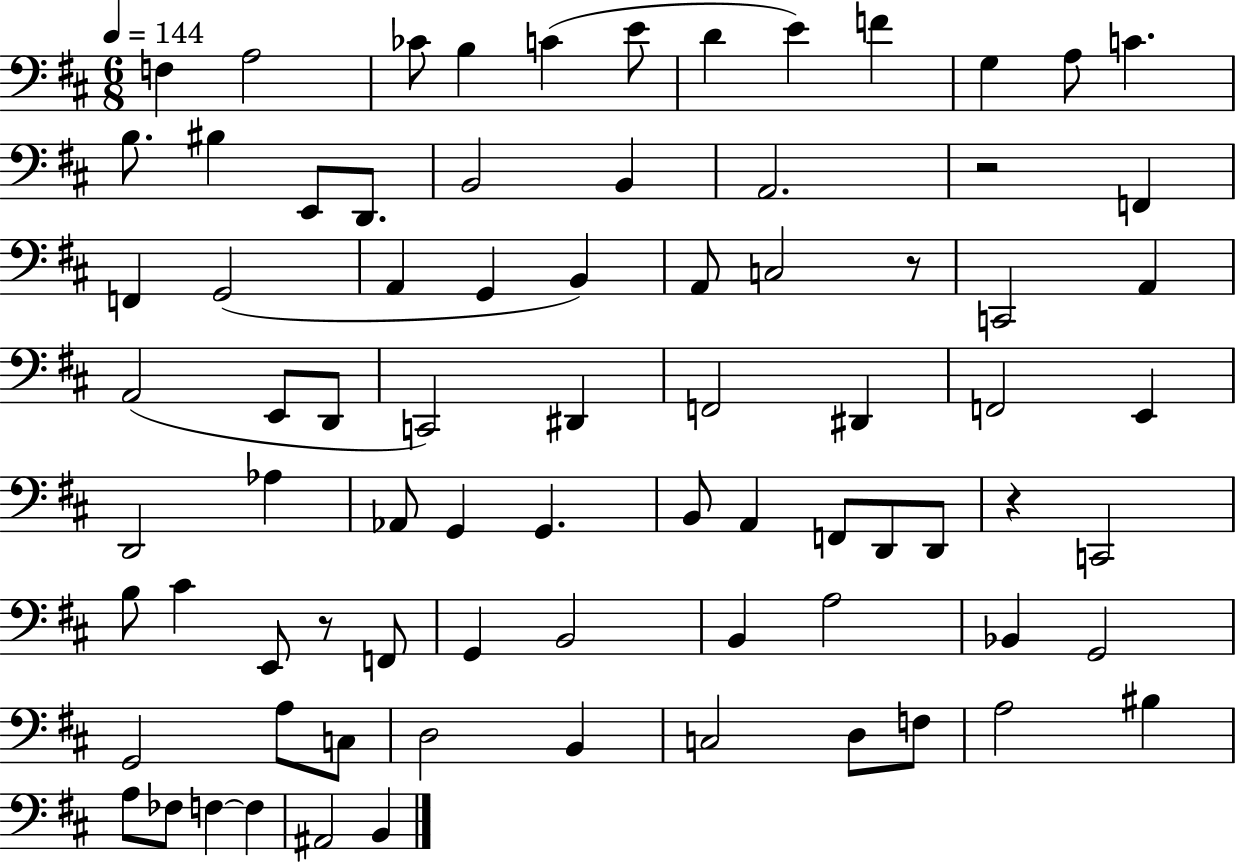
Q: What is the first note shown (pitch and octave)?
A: F3